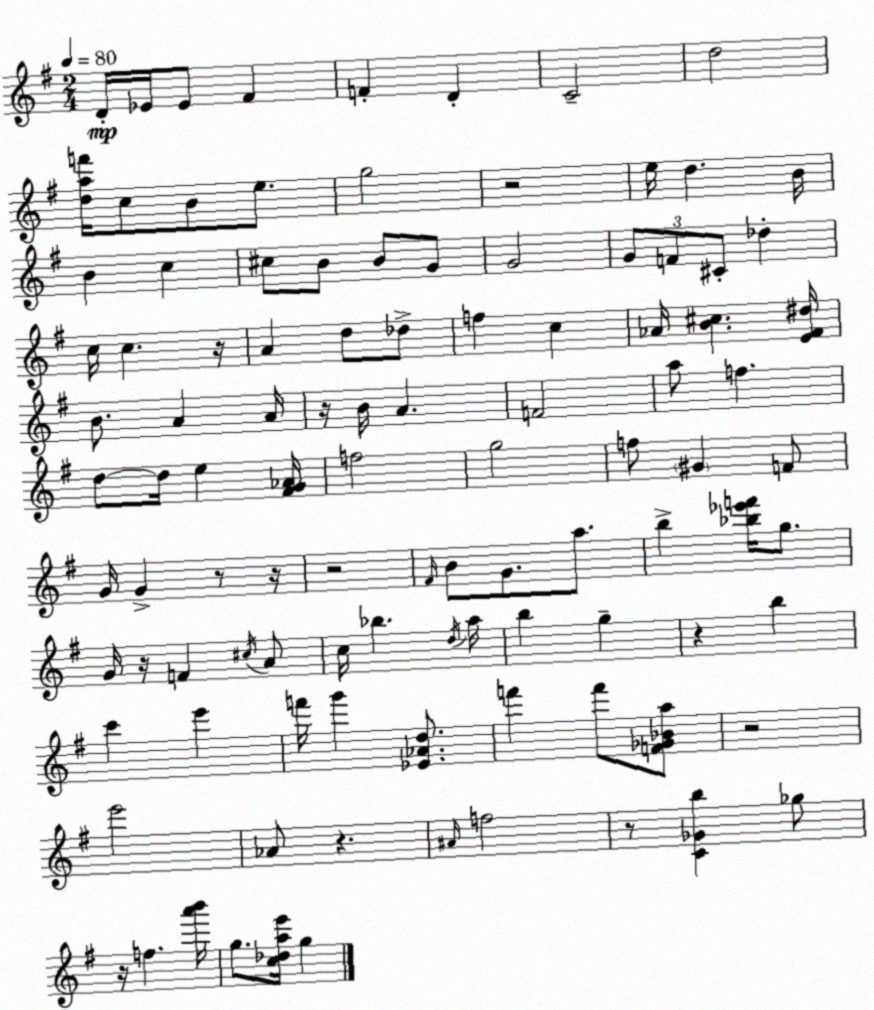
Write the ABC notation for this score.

X:1
T:
M:2/4
L:1/8
Q:1/4=80
K:Em
!mp!.D/2 _E/2 _E F2 | .=F2 .D2 | !tenuto!C4 | d4 |
[da=f']/2 c B e3/2 | g4 | z4 | e/2 d3 B/2 |
B2 c2 | ^c B B G | G4 | (3G =F .^C ._d2 |
c/2 c3 z/2 | A2 d !accent!_d | =f2 c2 | _A/2 [B^c]3 [EF^d]/2 |
B3/2 A2 A/2 | z/2 B/2 A3 | =F4 | a =f3 |
d- d/2 e2 [FG_A]/2 | =f4 | g4 | =f ^G2 =F |
G/2 !accent!G2 z z/2 | z4 | {F/2} B G3/2 a3/2 | !accent!b2 [_b_e'=f']/2 g3/2 |
G/2 z/2 =F2 {/^c/2} A | c/2 _b3 {/d/2} a/2 | b2 !tenuto!g2 | z2 b2 |
c'2 e'2 | =f'/2 g'2 [_E_Ad]3/2 | =f'2 =f' [=F_G_Ba] | z4 |
e'4 | _A z3 | {^A/2} =f4 | z [C_Gb]2 _g |
z/2 =f3 [a'b']/2 | g3/2 [c_dae']/2 g2 |]